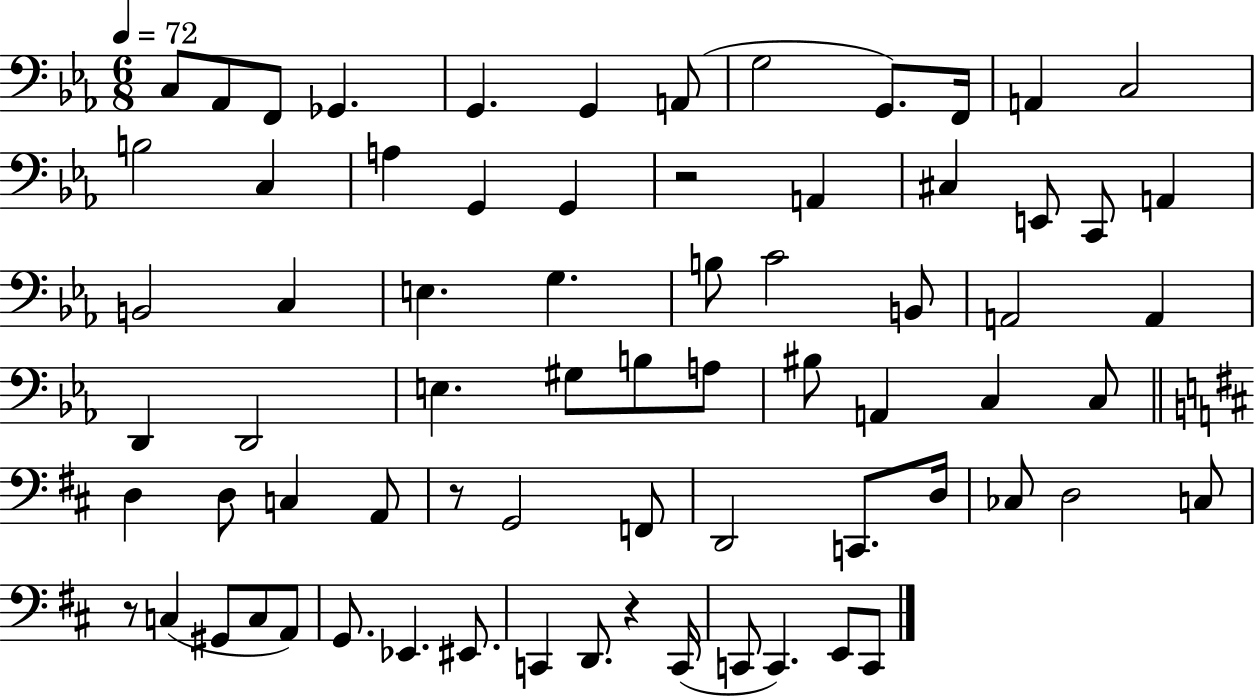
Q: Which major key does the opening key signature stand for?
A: Eb major